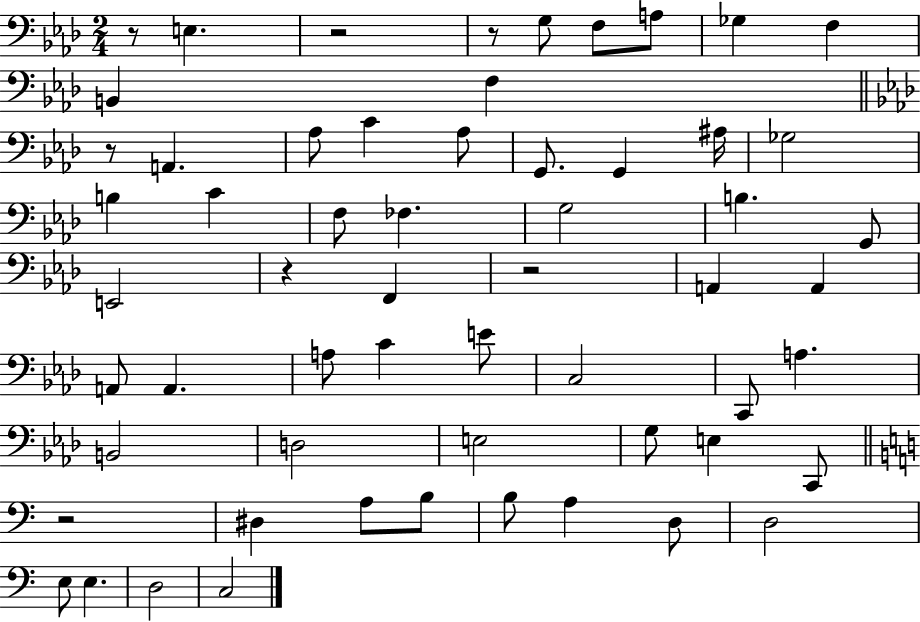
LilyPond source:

{
  \clef bass
  \numericTimeSignature
  \time 2/4
  \key aes \major
  r8 e4. | r2 | r8 g8 f8 a8 | ges4 f4 | \break b,4 f4 | \bar "||" \break \key aes \major r8 a,4. | aes8 c'4 aes8 | g,8. g,4 ais16 | ges2 | \break b4 c'4 | f8 fes4. | g2 | b4. g,8 | \break e,2 | r4 f,4 | r2 | a,4 a,4 | \break a,8 a,4. | a8 c'4 e'8 | c2 | c,8 a4. | \break b,2 | d2 | e2 | g8 e4 c,8 | \break \bar "||" \break \key a \minor r2 | dis4 a8 b8 | b8 a4 d8 | d2 | \break e8 e4. | d2 | c2 | \bar "|."
}